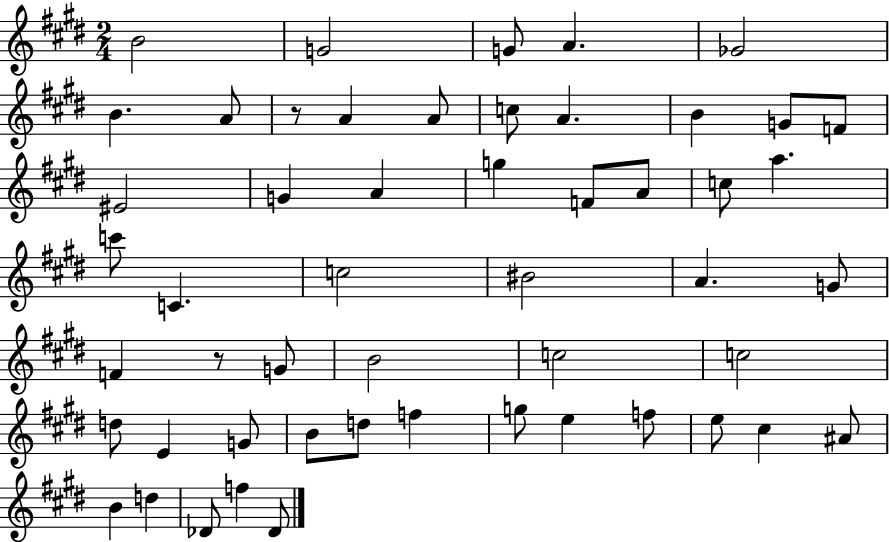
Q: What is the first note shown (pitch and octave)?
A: B4